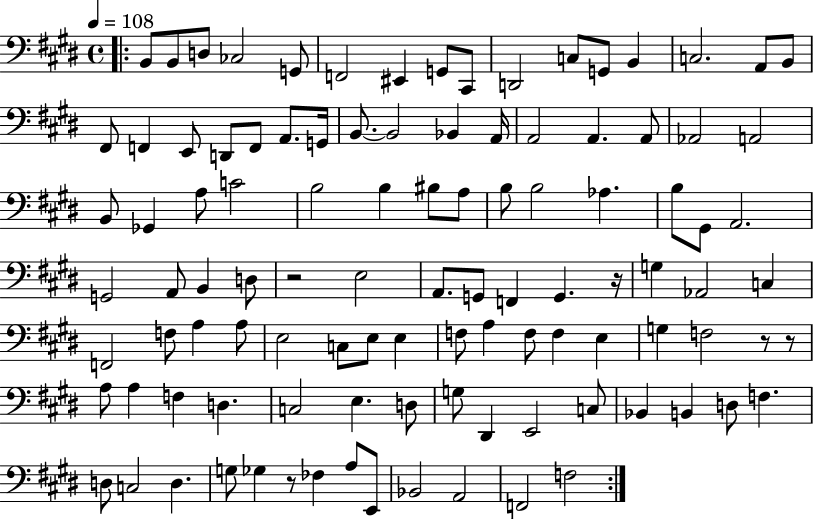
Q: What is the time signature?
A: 4/4